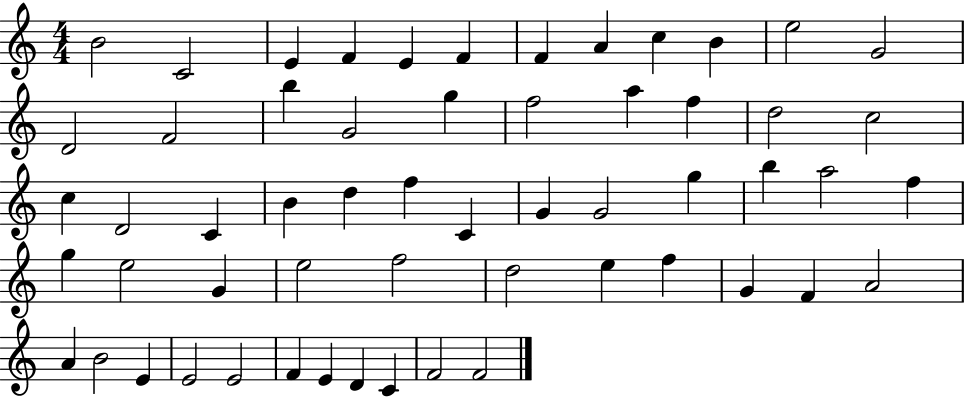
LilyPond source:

{
  \clef treble
  \numericTimeSignature
  \time 4/4
  \key c \major
  b'2 c'2 | e'4 f'4 e'4 f'4 | f'4 a'4 c''4 b'4 | e''2 g'2 | \break d'2 f'2 | b''4 g'2 g''4 | f''2 a''4 f''4 | d''2 c''2 | \break c''4 d'2 c'4 | b'4 d''4 f''4 c'4 | g'4 g'2 g''4 | b''4 a''2 f''4 | \break g''4 e''2 g'4 | e''2 f''2 | d''2 e''4 f''4 | g'4 f'4 a'2 | \break a'4 b'2 e'4 | e'2 e'2 | f'4 e'4 d'4 c'4 | f'2 f'2 | \break \bar "|."
}